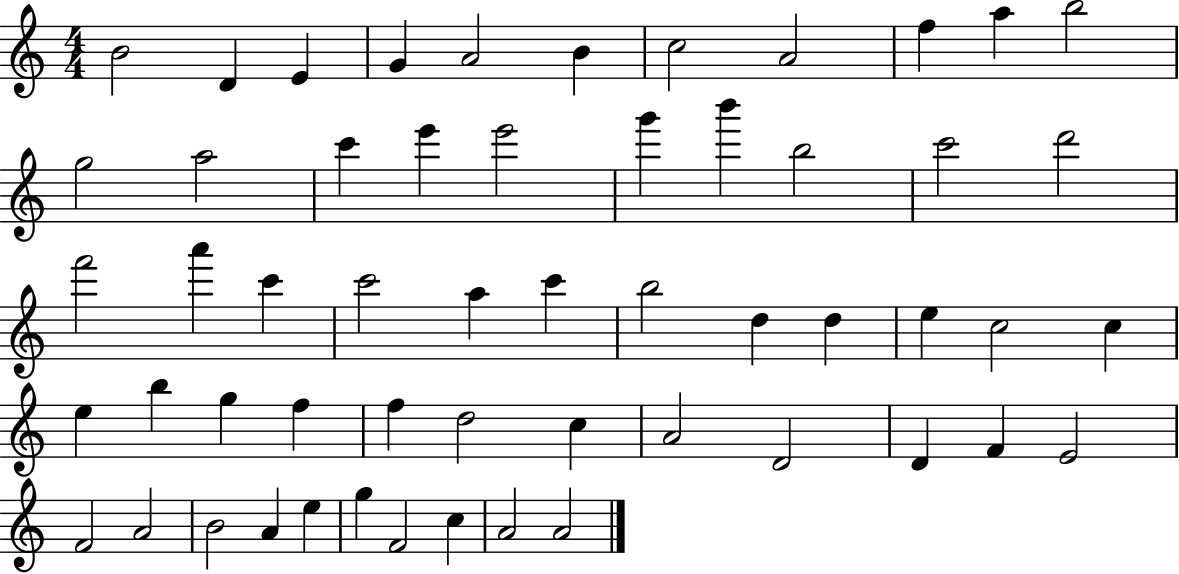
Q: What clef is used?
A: treble